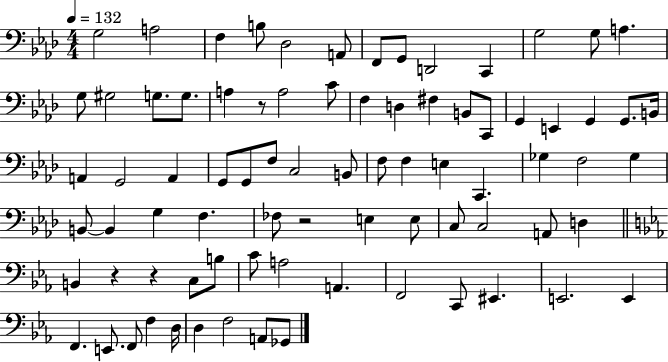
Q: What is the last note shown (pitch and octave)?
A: Gb2